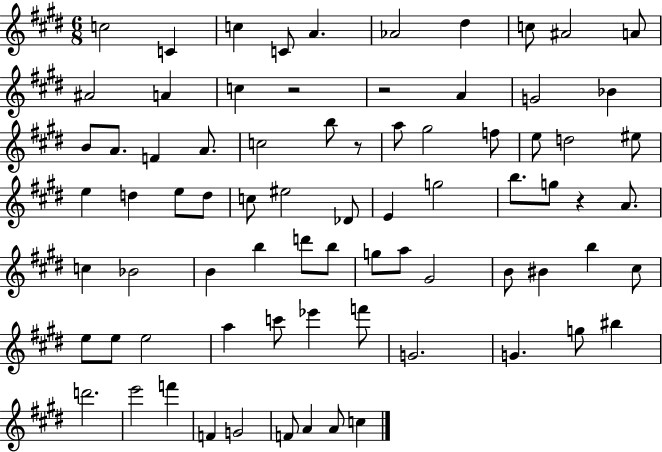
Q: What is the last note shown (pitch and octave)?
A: C5